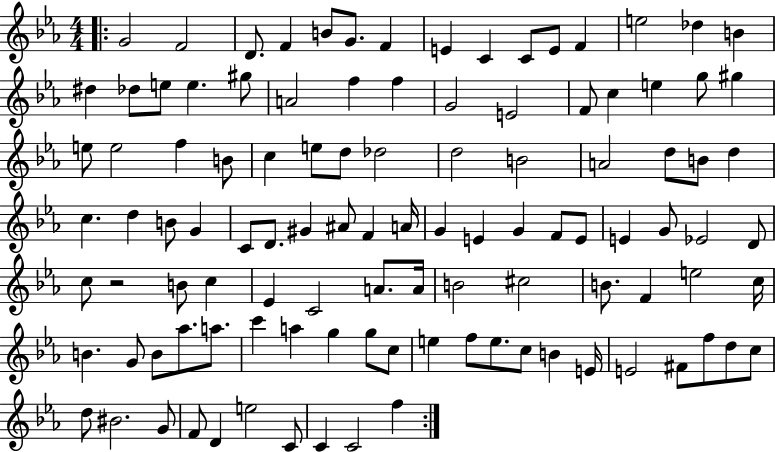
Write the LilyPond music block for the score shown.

{
  \clef treble
  \numericTimeSignature
  \time 4/4
  \key ees \major
  \repeat volta 2 { \bar ".|:" g'2 f'2 | d'8. f'4 b'8 g'8. f'4 | e'4 c'4 c'8 e'8 f'4 | e''2 des''4 b'4 | \break dis''4 des''8 e''8 e''4. gis''8 | a'2 f''4 f''4 | g'2 e'2 | f'8 c''4 e''4 g''8 gis''4 | \break e''8 e''2 f''4 b'8 | c''4 e''8 d''8 des''2 | d''2 b'2 | a'2 d''8 b'8 d''4 | \break c''4. d''4 b'8 g'4 | c'8 d'8. gis'4 ais'8 f'4 a'16 | g'4 e'4 g'4 f'8 e'8 | e'4 g'8 ees'2 d'8 | \break c''8 r2 b'8 c''4 | ees'4 c'2 a'8. a'16 | b'2 cis''2 | b'8. f'4 e''2 c''16 | \break b'4. g'8 b'8 aes''8. a''8. | c'''4 a''4 g''4 g''8 c''8 | e''4 f''8 e''8. c''8 b'4 e'16 | e'2 fis'8 f''8 d''8 c''8 | \break d''8 bis'2. g'8 | f'8 d'4 e''2 c'8 | c'4 c'2 f''4 | }
}